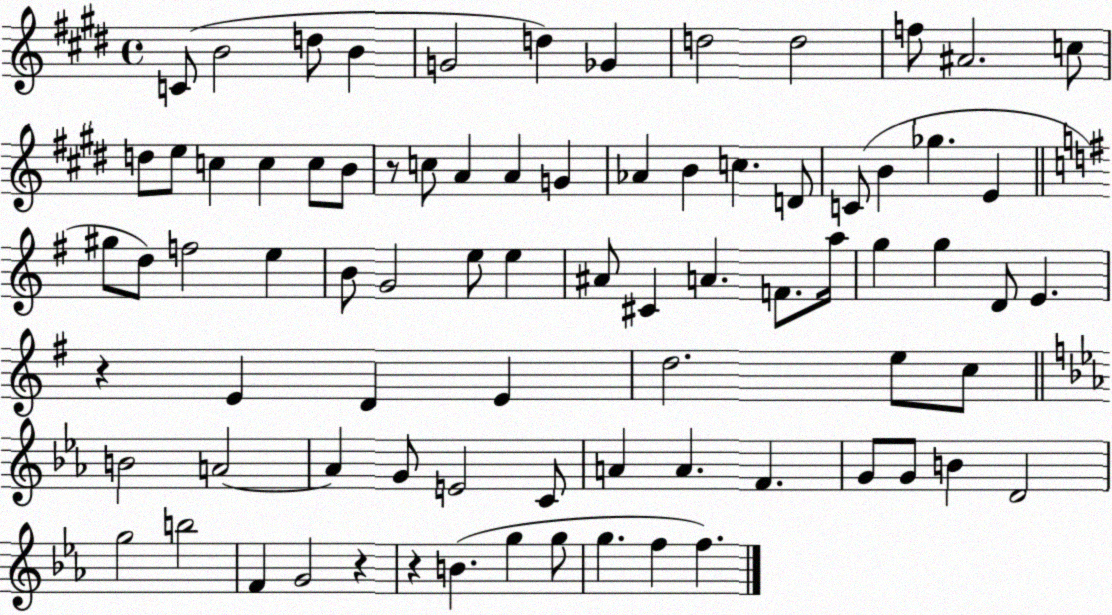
X:1
T:
M:C
L:1/8
K:E
(=C B4 =d B2 | =G4 =d2) _G2 | =d4 =d4 | =f ^A6 =c |
=d e =c2 =c2 =c B | z =c A2 A2 =G2 | _A2 B2 =c3 =D | (=C B2 _g3 E2 ||
K:G
^g d) =f4 e2 | B G4 e e2 | ^A ^C2 =A3 =F3/2 =a/2 | g2 g2 D E3 |
z2 E2 D2 E2 | d6 e c ||
K:Eb
=B4 =A4- | =A2 G =E4 C | =A2 =A3 F3 | G G =B2 D4 |
g4 =b4 | F2 G4 z2 | z2 (=B3 g2 g | g3 f2 f3) |]